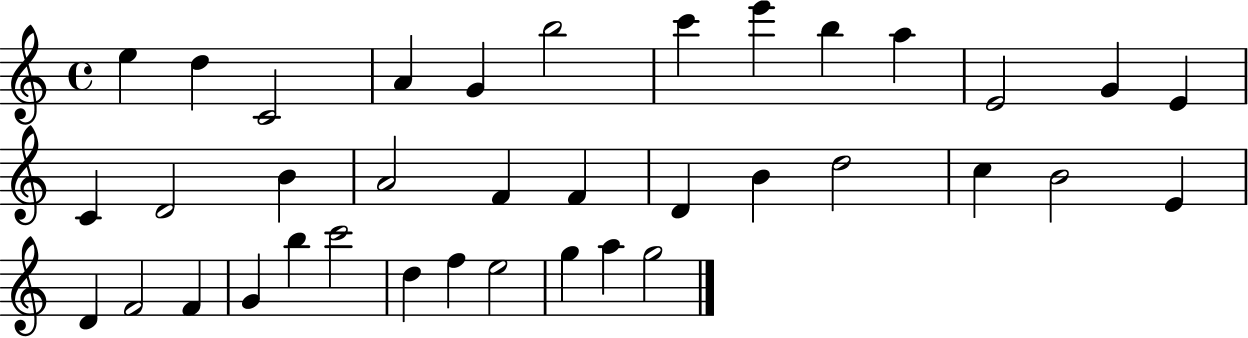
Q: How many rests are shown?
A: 0